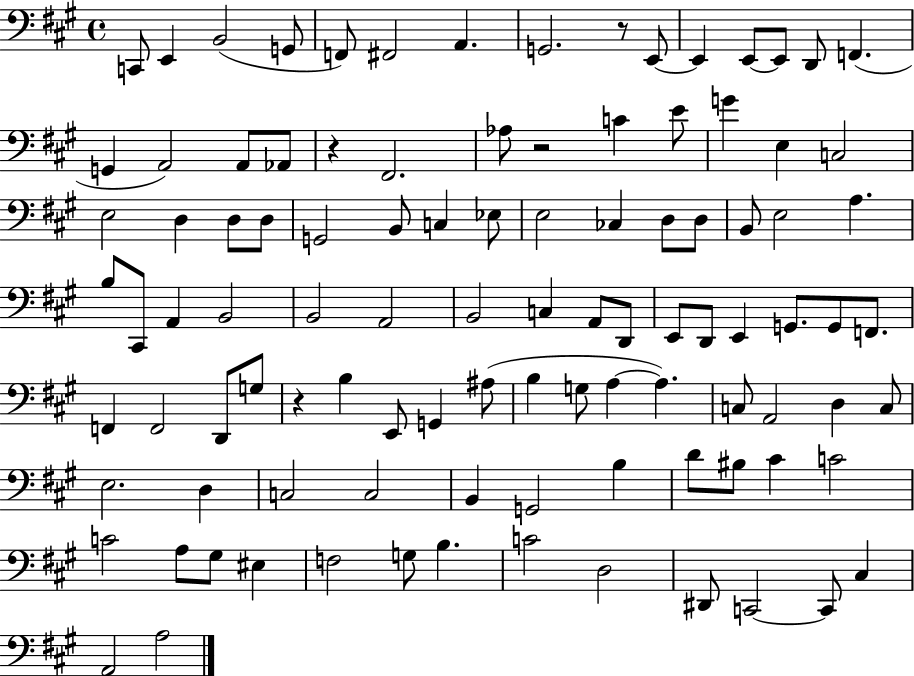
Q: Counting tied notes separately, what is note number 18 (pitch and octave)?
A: Ab2